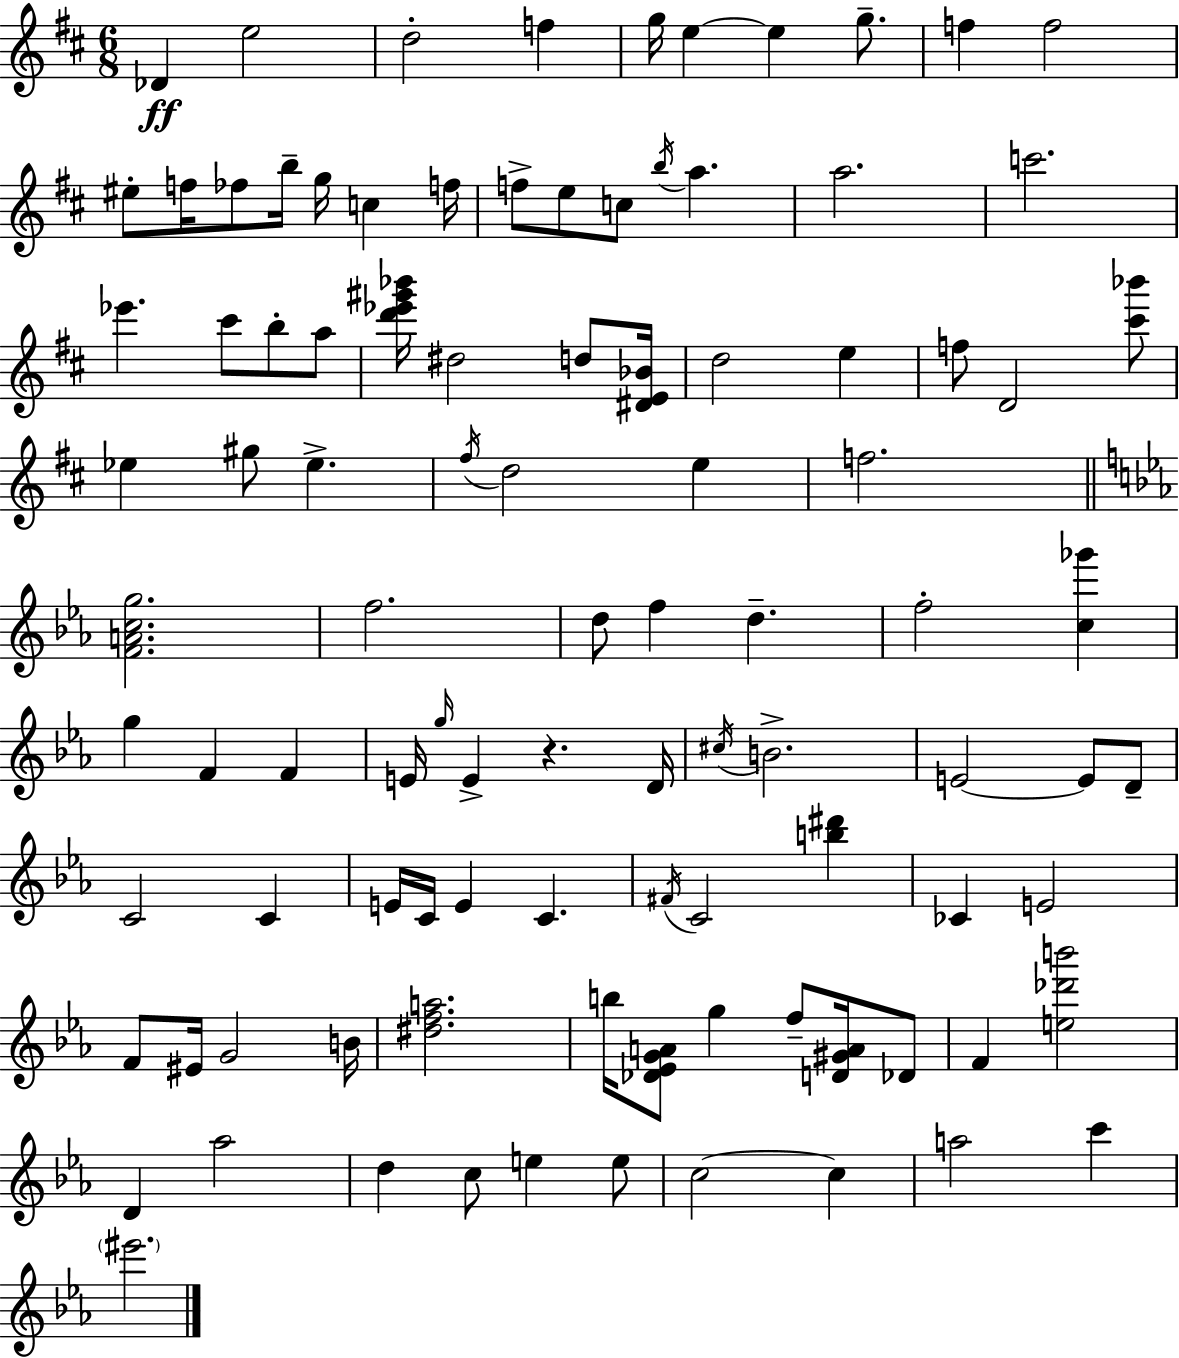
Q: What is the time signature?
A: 6/8